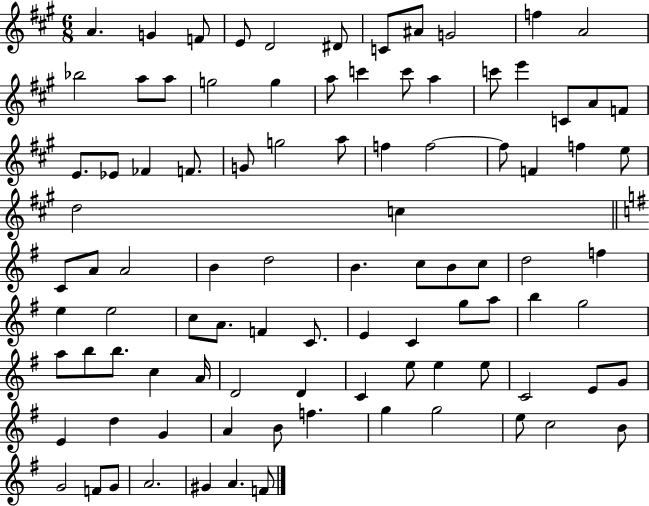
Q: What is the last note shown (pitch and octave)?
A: F4